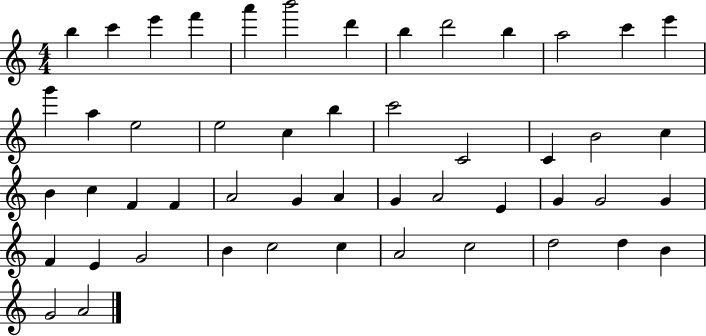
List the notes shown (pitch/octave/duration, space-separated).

B5/q C6/q E6/q F6/q A6/q B6/h D6/q B5/q D6/h B5/q A5/h C6/q E6/q G6/q A5/q E5/h E5/h C5/q B5/q C6/h C4/h C4/q B4/h C5/q B4/q C5/q F4/q F4/q A4/h G4/q A4/q G4/q A4/h E4/q G4/q G4/h G4/q F4/q E4/q G4/h B4/q C5/h C5/q A4/h C5/h D5/h D5/q B4/q G4/h A4/h